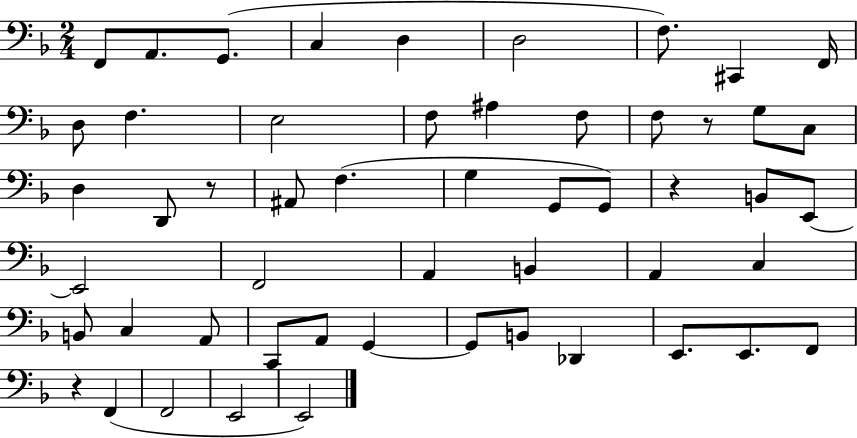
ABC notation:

X:1
T:
M:2/4
L:1/8
K:F clef=bass
F,, A,,3/2 (G,,3/2 | C,2 D,2 | D,4 | F,3/2) ^C,,2 F,,/2 |
D, F,3 | E,4 | F, ^A,2 F, | F, z G, C, |
D,2 D,, z | ^A,, (F,3 | G,2 G,, G,,) | z2 =B,, E,,- |
E,,4 | F,,4 | A,,2 =B,,2 | A,,2 C,2 |
=B,, C,2 A,, | C,, A,, G,,2- | G,, =B,, _D,,2 | E,,3/2 E,,3/2 F,, |
z2 (F,,2 | F,,4 | E,,4 | E,,4) |]